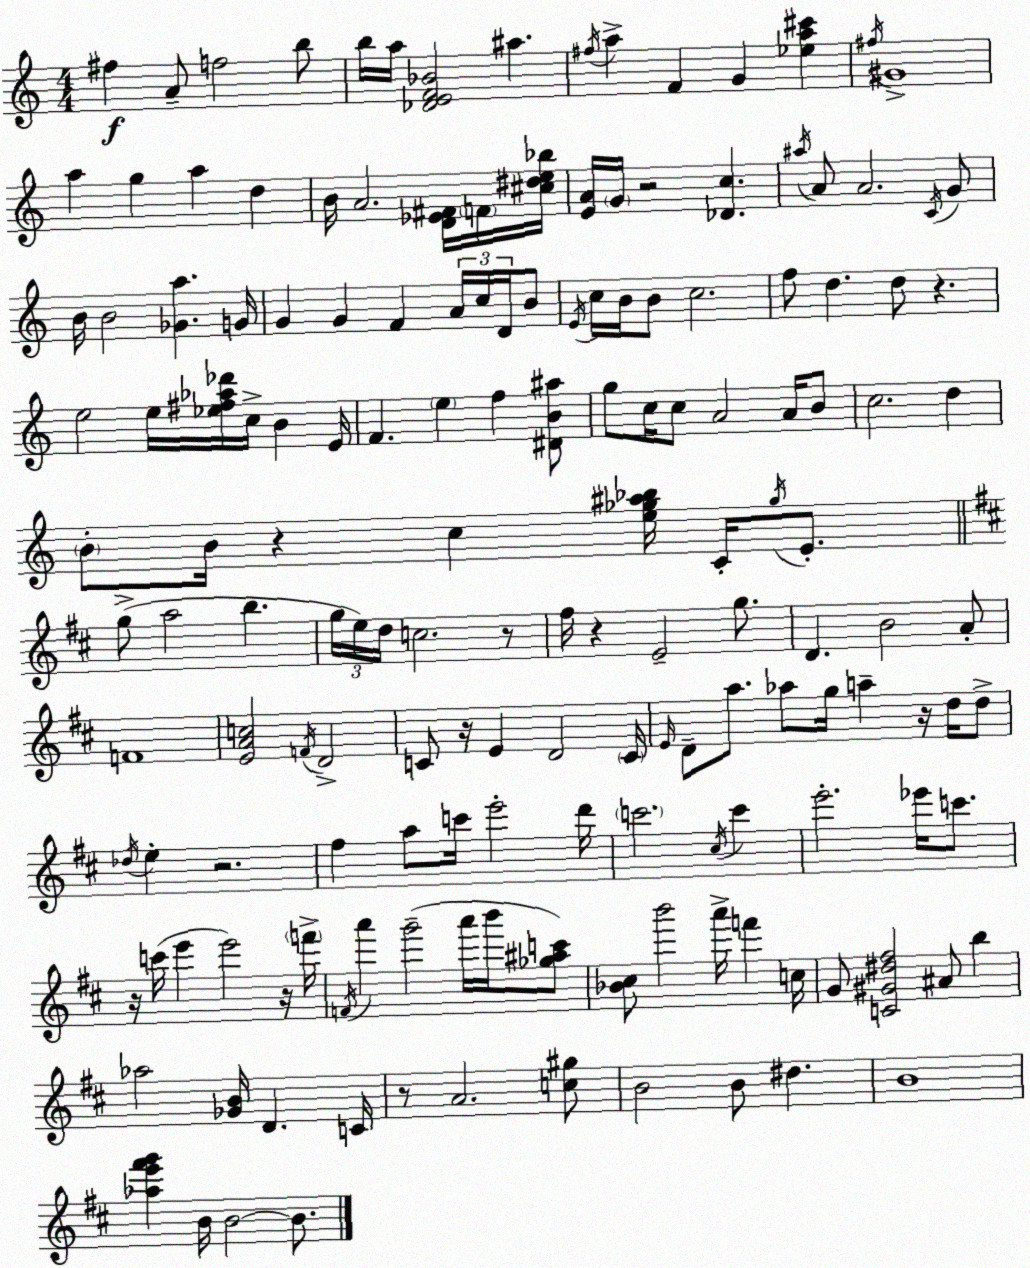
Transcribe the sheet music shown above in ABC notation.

X:1
T:
M:4/4
L:1/8
K:C
!f!^f2 !tenuto!A =f4 b | b/2 a/2 [_DEF_B]4 ^a3 | {/^f/2} !accent!a2 =F2 G2 [_ea^c']2 | {/^f/2} !accent!^G8 |
a2 g2 a2 d2 | B/2 A6 [D_E^F]/2 =F/2 [^c^d=e_b]/2 | [EA]/2 G/2 z4 [_Dc]3 | {/^a/2} =A =A6 {/C/2} G |
B/2 B4 [_Ga]3 =G/2 | G2 G2 F2 (3A/2 c/2 D/2 B | {/E/2} c/2 B/2 B c6 | f d3 d z3 |
e4 e/2 [_e^f_a_d']/2 !accent!c/2 B2 =E/2 | F3 e2 f2 [^DB^a] | g c/2 c A4 A/2 B | c6 d2 |
.B B/2 z2 c2 [e_g^a_b]/2 .C/2 {/_g/2} .E3/2 ||
K:Bm
(!accent!g a4 b3 | (3g/2 e/2) d/2 =c6 z | f/2 z2 !tenuto!E4 g3/2 | D3 B4 .A |
=F8 | [EA=c]4 {/=F/2} !accent!D4 | =C z/2 E2 D4 =C/2 | {E/2} !tenuto!D a3/2 _a g/2 !tenuto!=a2 z/2 d/2 !accent!d |
{/_d/2} .e2 z6 | f2 a =c'/2 .e'4 d'/2 | =c'6 {/^c/2} =c'2 | .e'6 _e'/2 =c'3/2 |
z/2 (=c'/2 e'2 e'4) z/2 !accent!=f'/2 | {/=F/2} a'2 (!tenuto!g'4 a'/2 b'/2 [_g^a=c']) | [_Bc] =b'4 !accent!a'/2 =f'2 =c/2 | G [=C^G^df]4 ^A b2 |
_a4 [_GB]/2 D3 =C/2 | z A6 [=c^g] | B4 B ^d3 | B8 |
[_ae'f'g']2 B/2 B4- B3/2 |]